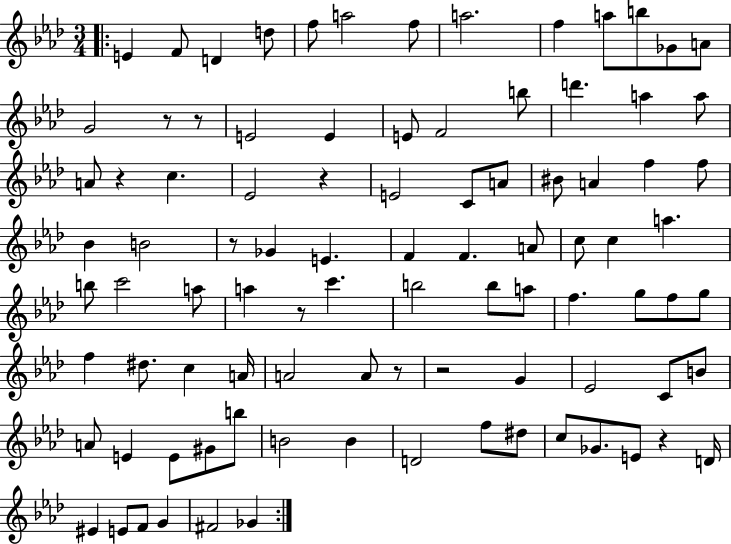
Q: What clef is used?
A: treble